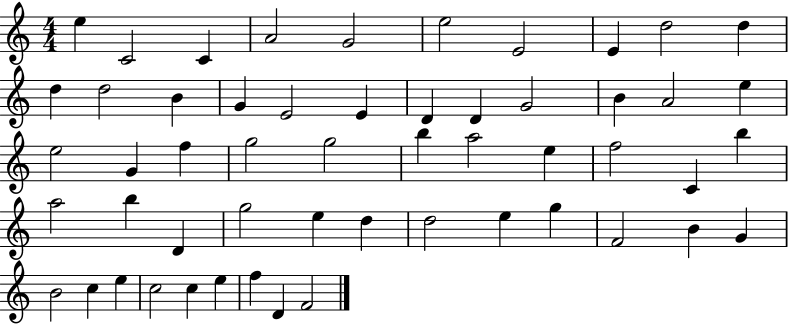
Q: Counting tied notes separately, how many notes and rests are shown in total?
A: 54